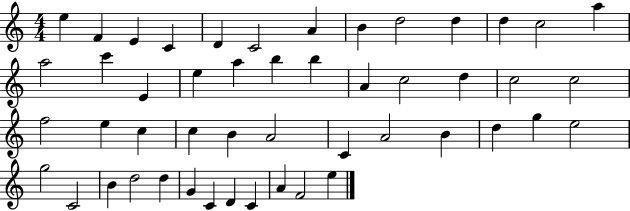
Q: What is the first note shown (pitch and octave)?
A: E5